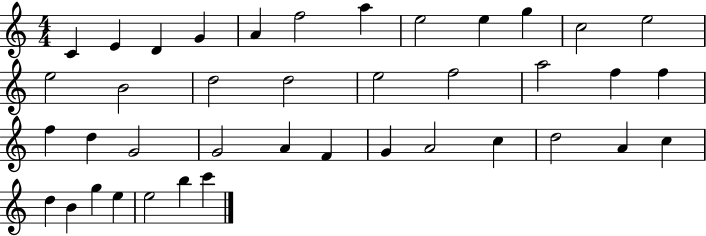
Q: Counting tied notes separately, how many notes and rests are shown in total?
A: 40